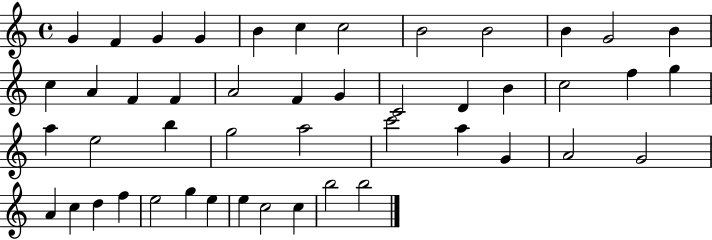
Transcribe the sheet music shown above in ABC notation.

X:1
T:
M:C
L:1/8
K:C
G2 F2 G2 G2 | B2 c2 c4 | B4 B4 | B2 G4 B2 |
c2 A2 F2 F2 | A4 F2 G2 | C4 D2 B2 | c4 f2 g2 |
a2 e4 b2 | g4 a4 | c'4 a2 G2 | A4 G4 |
A2 c2 d2 f2 | e4 g2 e2 | e2 c4 c2 | b4 b4 |]